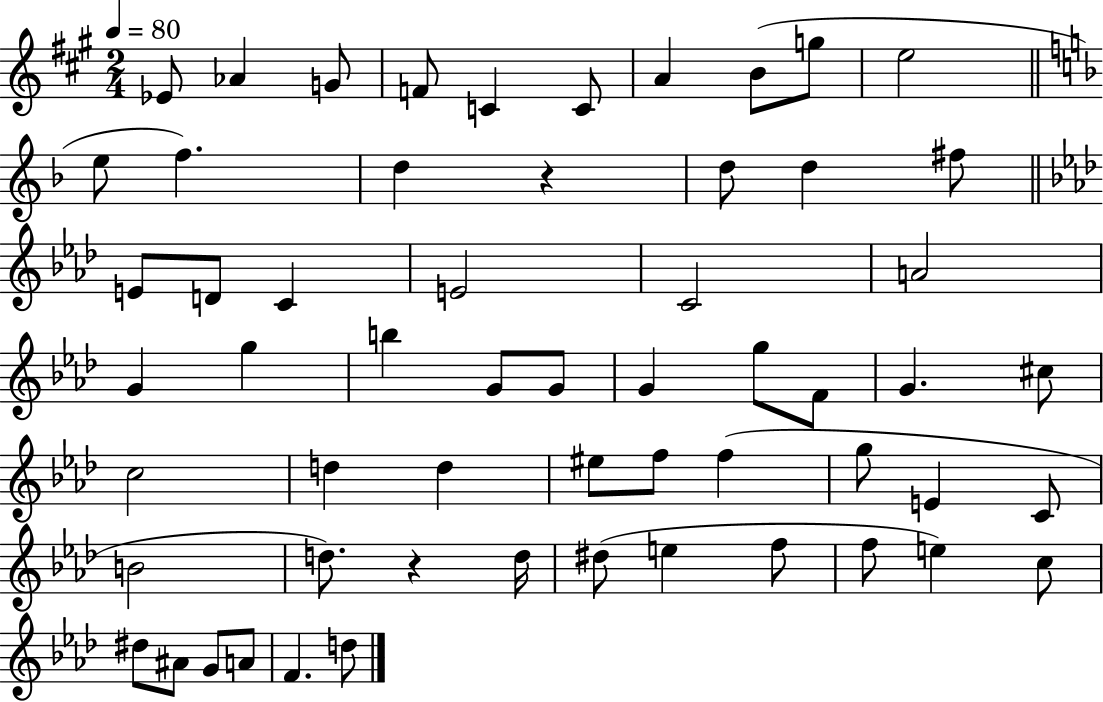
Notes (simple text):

Eb4/e Ab4/q G4/e F4/e C4/q C4/e A4/q B4/e G5/e E5/h E5/e F5/q. D5/q R/q D5/e D5/q F#5/e E4/e D4/e C4/q E4/h C4/h A4/h G4/q G5/q B5/q G4/e G4/e G4/q G5/e F4/e G4/q. C#5/e C5/h D5/q D5/q E#5/e F5/e F5/q G5/e E4/q C4/e B4/h D5/e. R/q D5/s D#5/e E5/q F5/e F5/e E5/q C5/e D#5/e A#4/e G4/e A4/e F4/q. D5/e